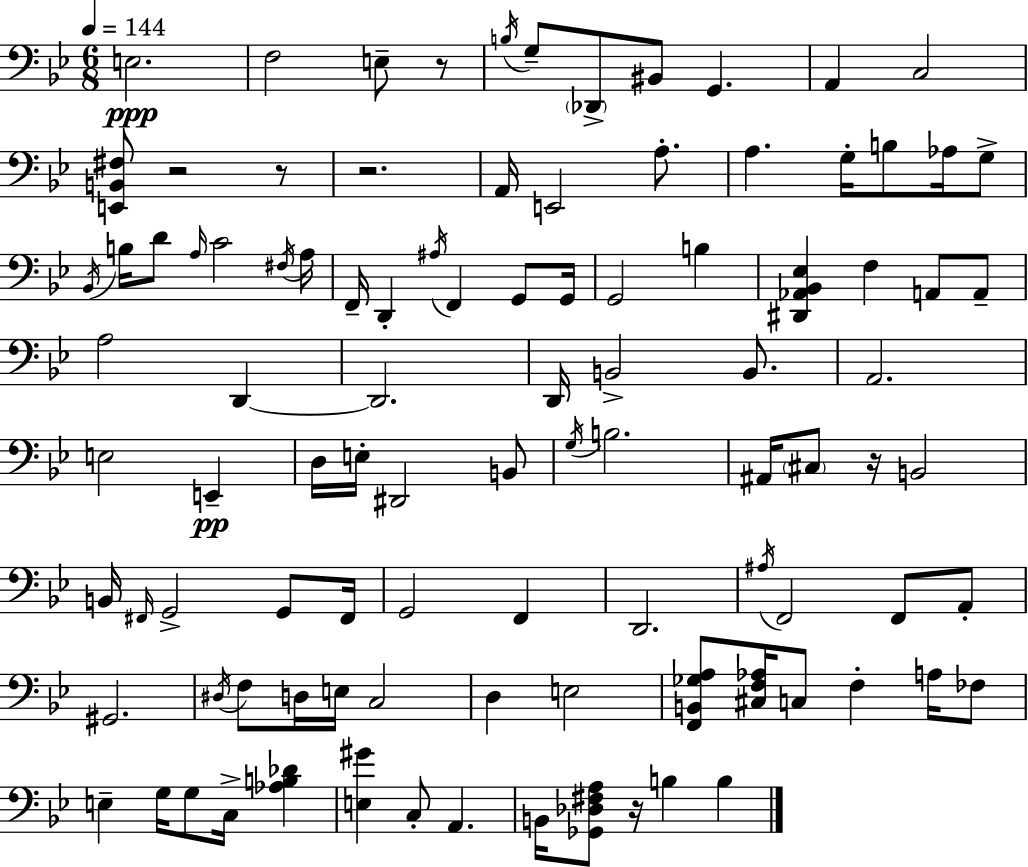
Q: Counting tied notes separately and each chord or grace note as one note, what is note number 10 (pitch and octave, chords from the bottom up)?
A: C3